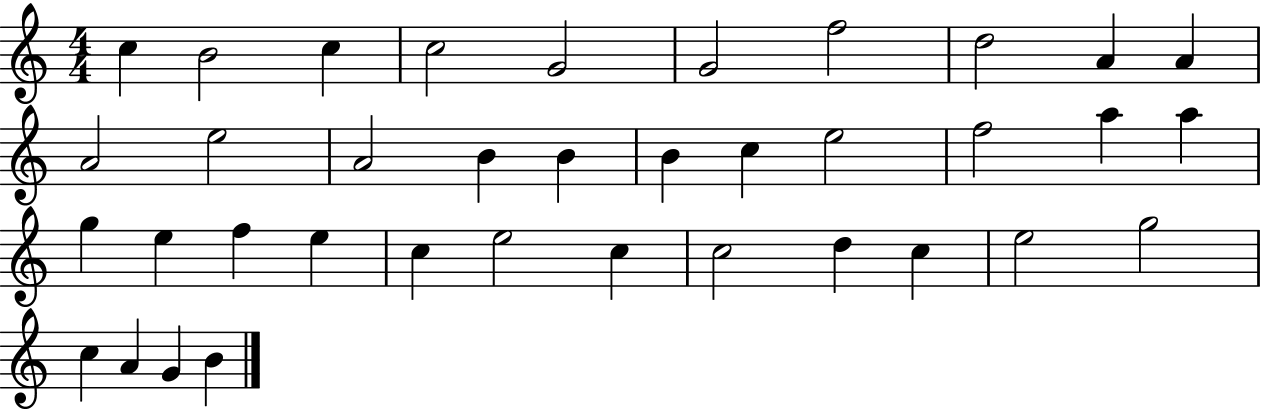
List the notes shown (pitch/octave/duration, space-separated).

C5/q B4/h C5/q C5/h G4/h G4/h F5/h D5/h A4/q A4/q A4/h E5/h A4/h B4/q B4/q B4/q C5/q E5/h F5/h A5/q A5/q G5/q E5/q F5/q E5/q C5/q E5/h C5/q C5/h D5/q C5/q E5/h G5/h C5/q A4/q G4/q B4/q